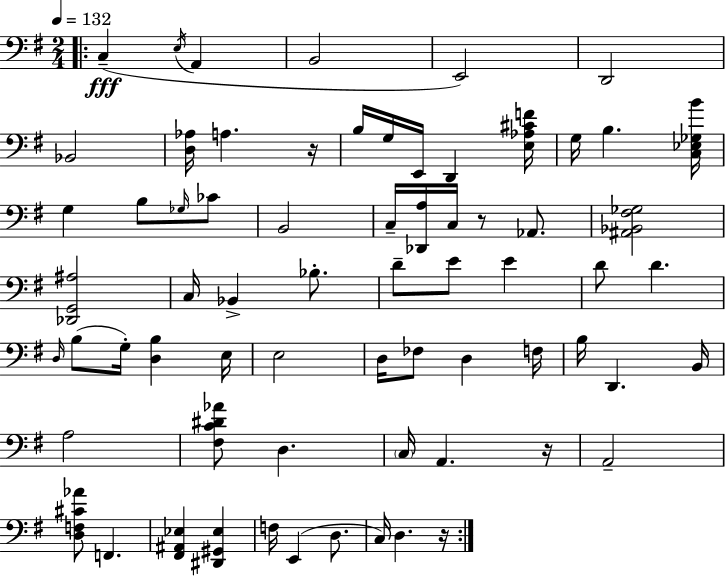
{
  \clef bass
  \numericTimeSignature
  \time 2/4
  \key g \major
  \tempo 4 = 132
  \repeat volta 2 { \bar ".|:" c4--(\fff \acciaccatura { e16 } a,4 | b,2 | e,2) | d,2 | \break bes,2 | <d aes>16 a4. r16 | b16 g16 e,16 d,4 <e aes cis' f'>16 | g16 b4. <c ees ges b'>16 | \break g4 b8 \grace { ges16 } ces'8 | b,2 | c16-- <des, a>16 c16 r8 aes,8. | <ais, bes, fis ges>2 | \break <des, g, ais>2 | c16 bes,4-> bes8.-. | d'8-- e'8 e'4 | d'8 d'4. | \break \grace { d16 }( b8 g16-.) <d b>4 e16 | e2 | d16 fes8 d4 f16 | b16 d,4. b,16 | \break a2 | <fis c' dis' aes'>8 d4. | \parenthesize c16 a,4. r16 | a,2-- | \break <d f cis' aes'>8 f,4. | <fis, ais, ees>4 <dis, gis, ees>4 | f16 e,4( d8. | c16) d4. r16 | \break }
}